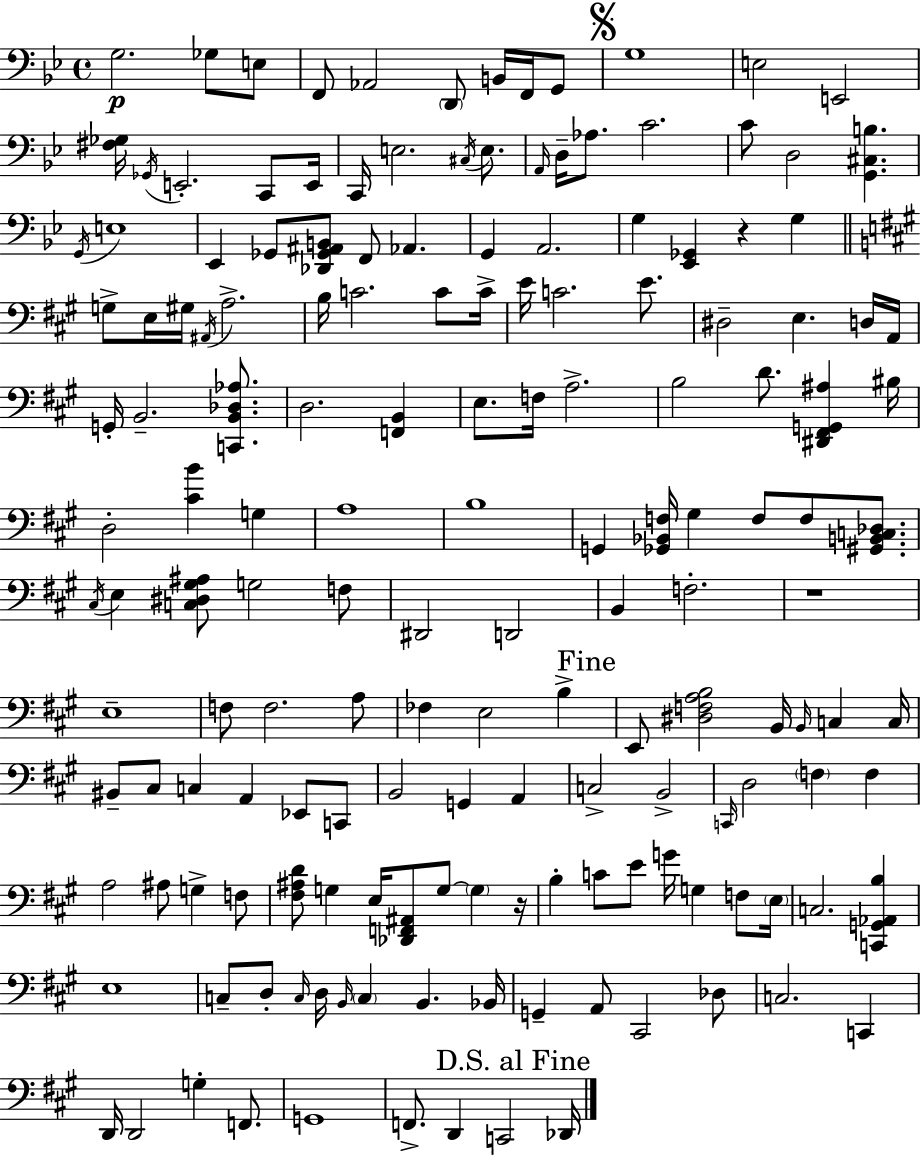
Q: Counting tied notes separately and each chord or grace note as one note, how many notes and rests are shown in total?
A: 162